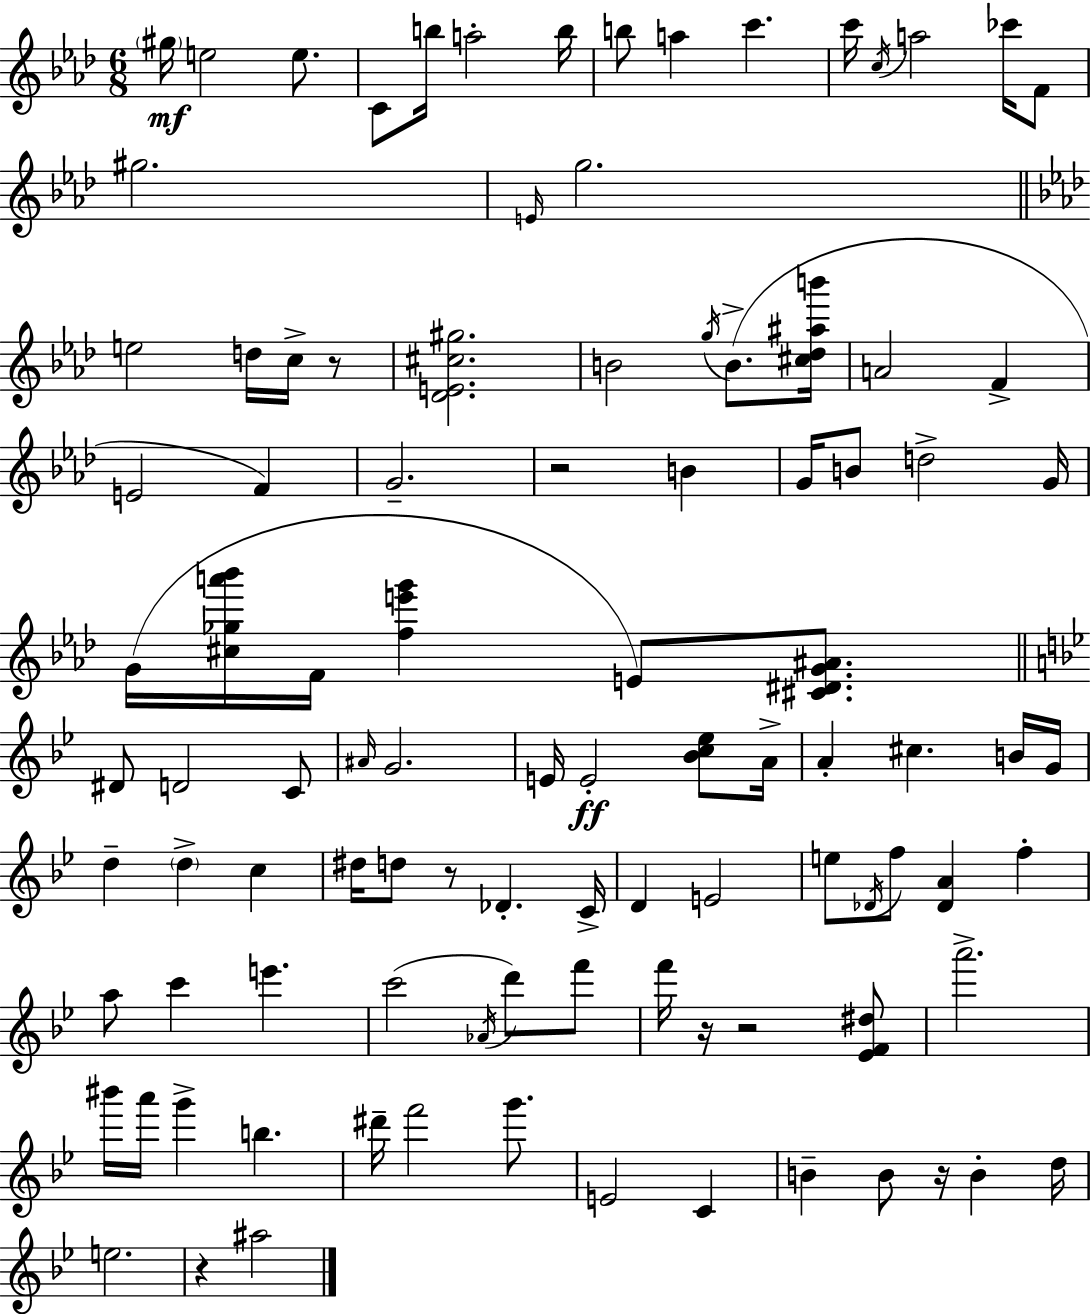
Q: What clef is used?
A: treble